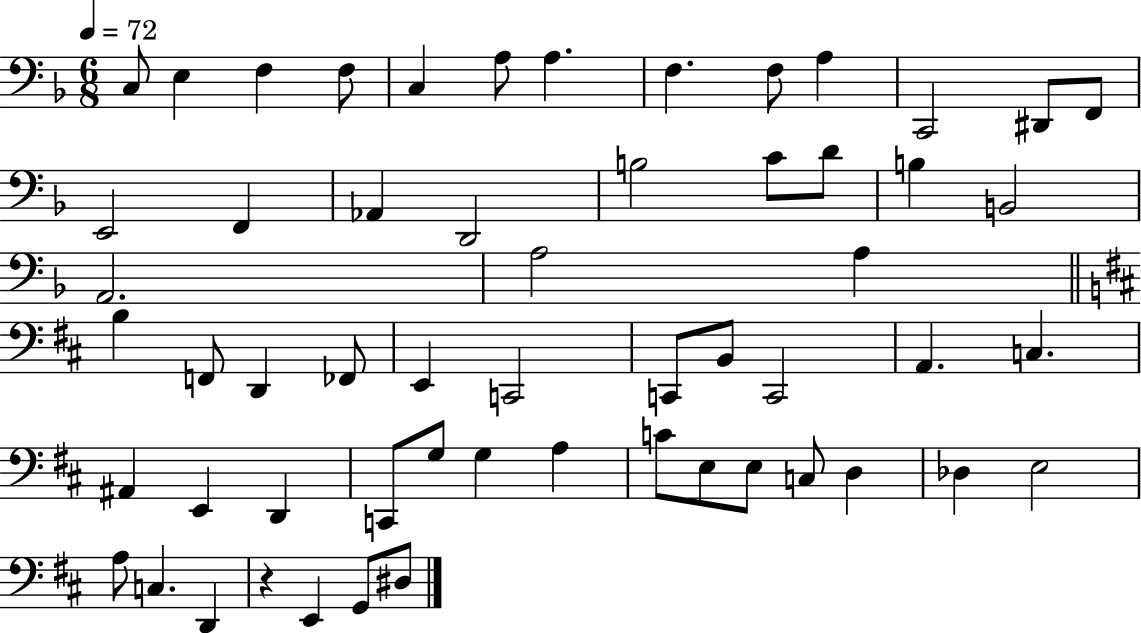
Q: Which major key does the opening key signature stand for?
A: F major